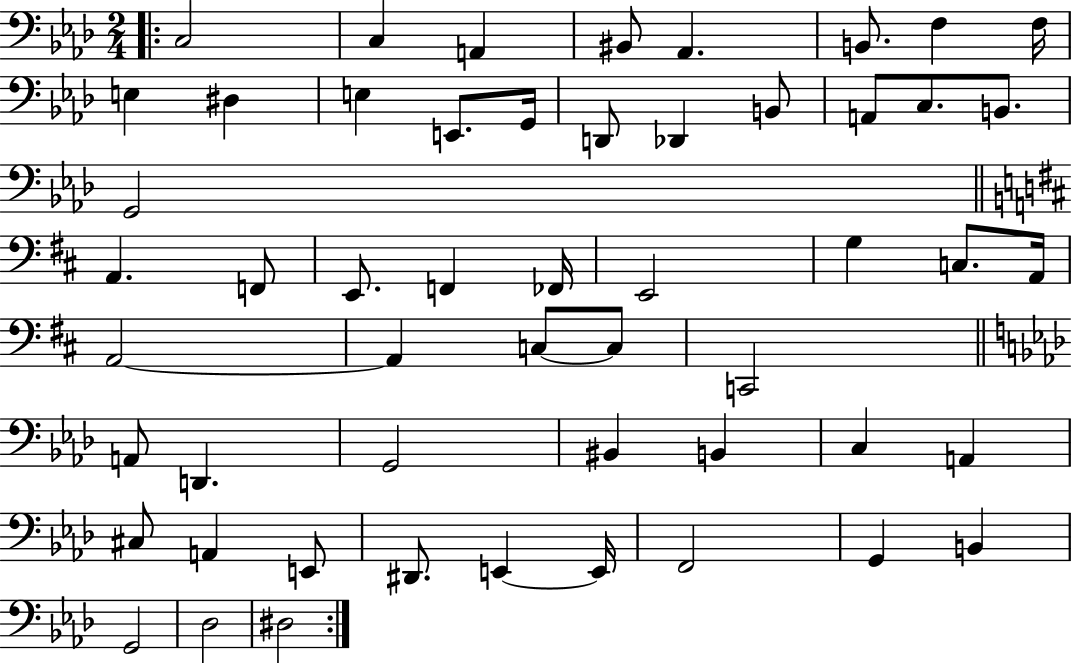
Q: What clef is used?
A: bass